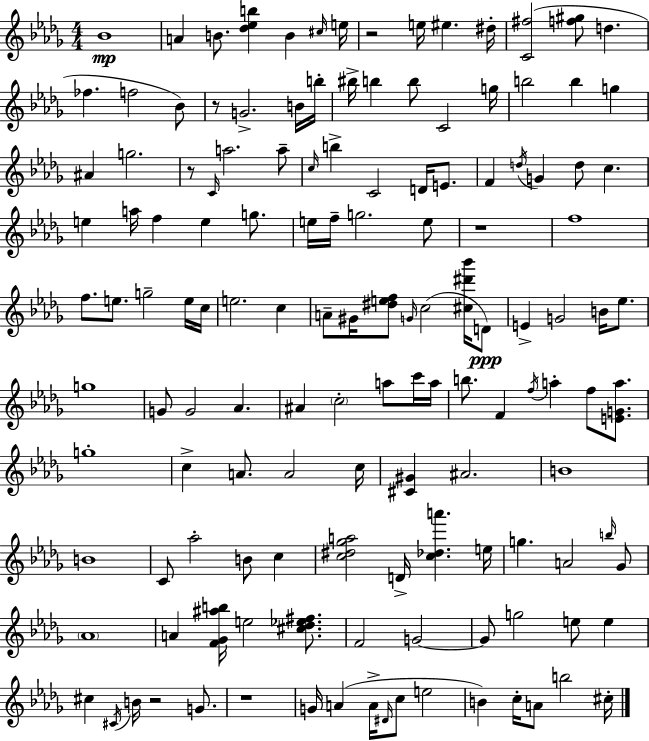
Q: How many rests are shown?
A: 6